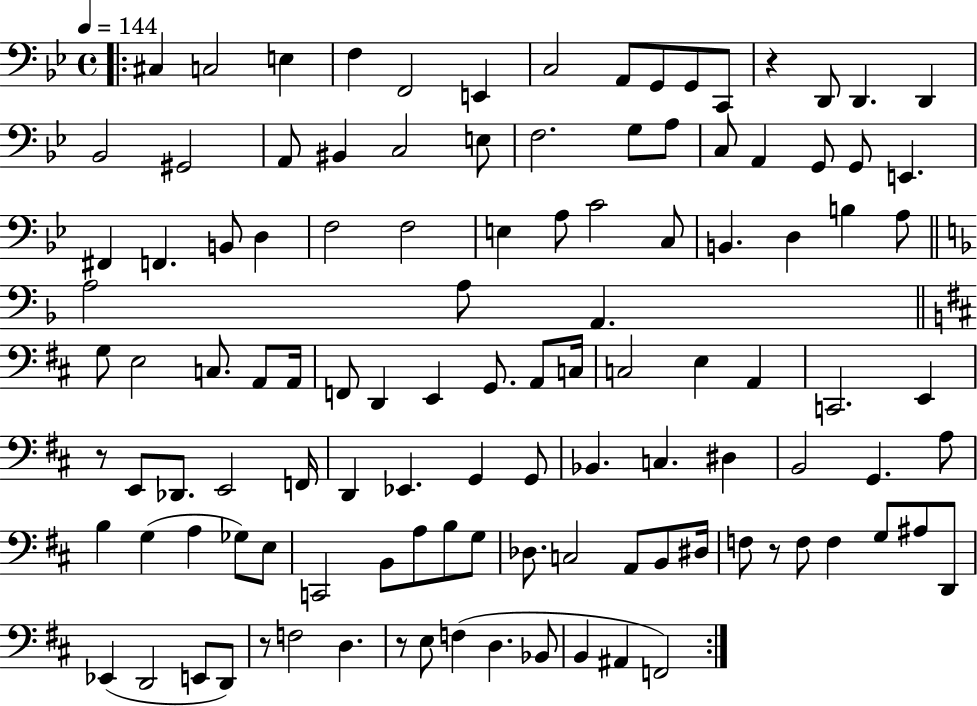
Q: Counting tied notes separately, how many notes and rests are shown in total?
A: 114